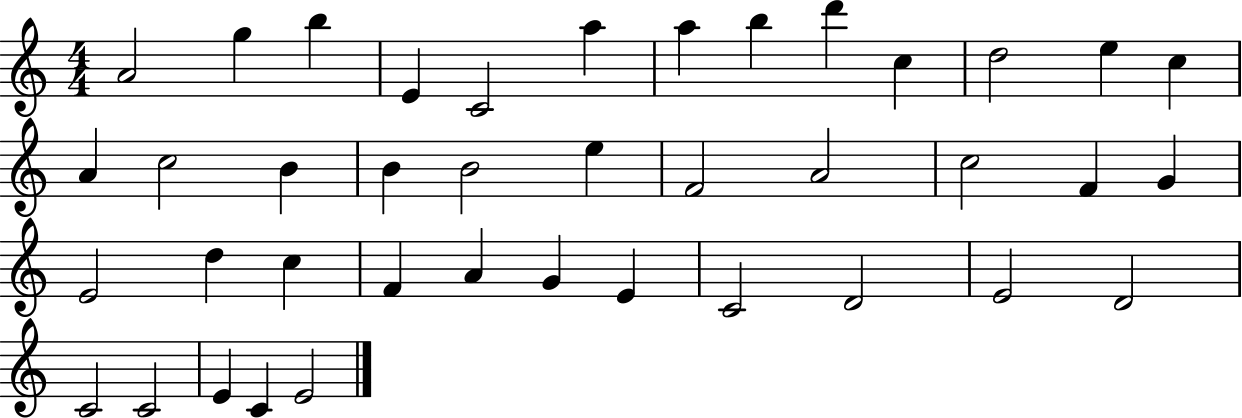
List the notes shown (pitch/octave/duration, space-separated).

A4/h G5/q B5/q E4/q C4/h A5/q A5/q B5/q D6/q C5/q D5/h E5/q C5/q A4/q C5/h B4/q B4/q B4/h E5/q F4/h A4/h C5/h F4/q G4/q E4/h D5/q C5/q F4/q A4/q G4/q E4/q C4/h D4/h E4/h D4/h C4/h C4/h E4/q C4/q E4/h